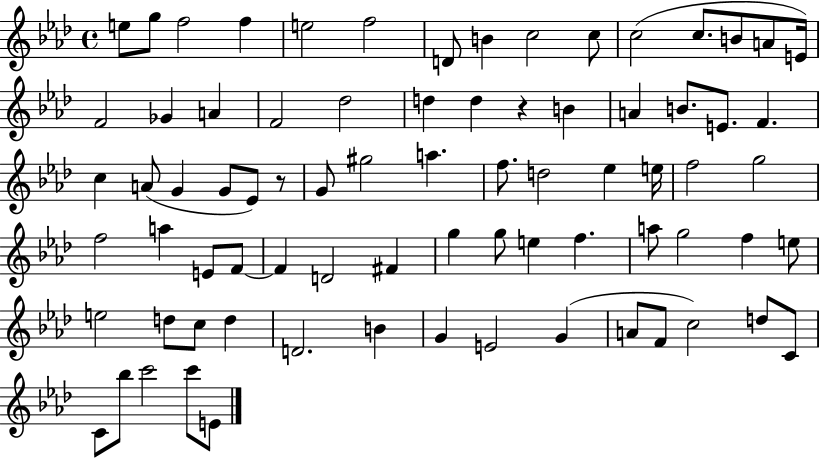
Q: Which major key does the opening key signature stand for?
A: Ab major